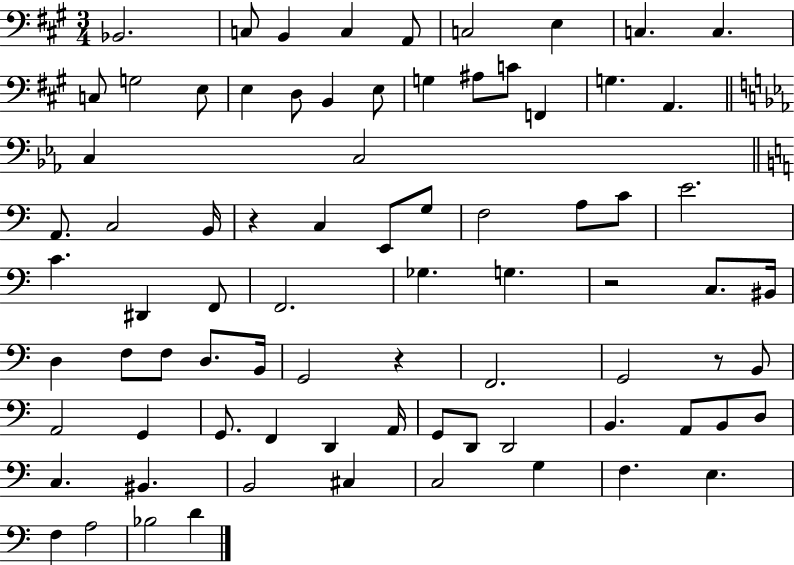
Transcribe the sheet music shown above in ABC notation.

X:1
T:
M:3/4
L:1/8
K:A clef=bass
_B,,6 | =C, B,,2 =C,2 A,, | =C,4 E,2 | =C,3 =C,3 |
=C, =G,4 E, | E,2 D, B,,2 E, | =G,2 ^A, =C =F,,2 | =G,3 A,,3 ||
K:Eb clef=bass
C,2 C,4 ||
K:C clef=bass
A,,3/2 C,4 B,,/2 | z2 C,2 E,, G, | F,4 A, C | E6 |
C3 ^D,,2 F,, | F,,6 | _G,3 =G,3 | z4 C,3/2 ^B,,/2 |
D,2 F, F, D,3/2 B,,/2 | G,,4 z2 | F,,6 | G,,4 z B,, |
A,,4 G,,2 | G,,3/2 F,,2 D,,2 A,,/2 | G,, D,, D,,4 | B,,3 A,, B,, D, |
C,3 ^B,,3 | B,,4 ^C,2 | C,4 G,2 | F,3 E,3 |
F,2 A,4 | _B,4 D2 |]